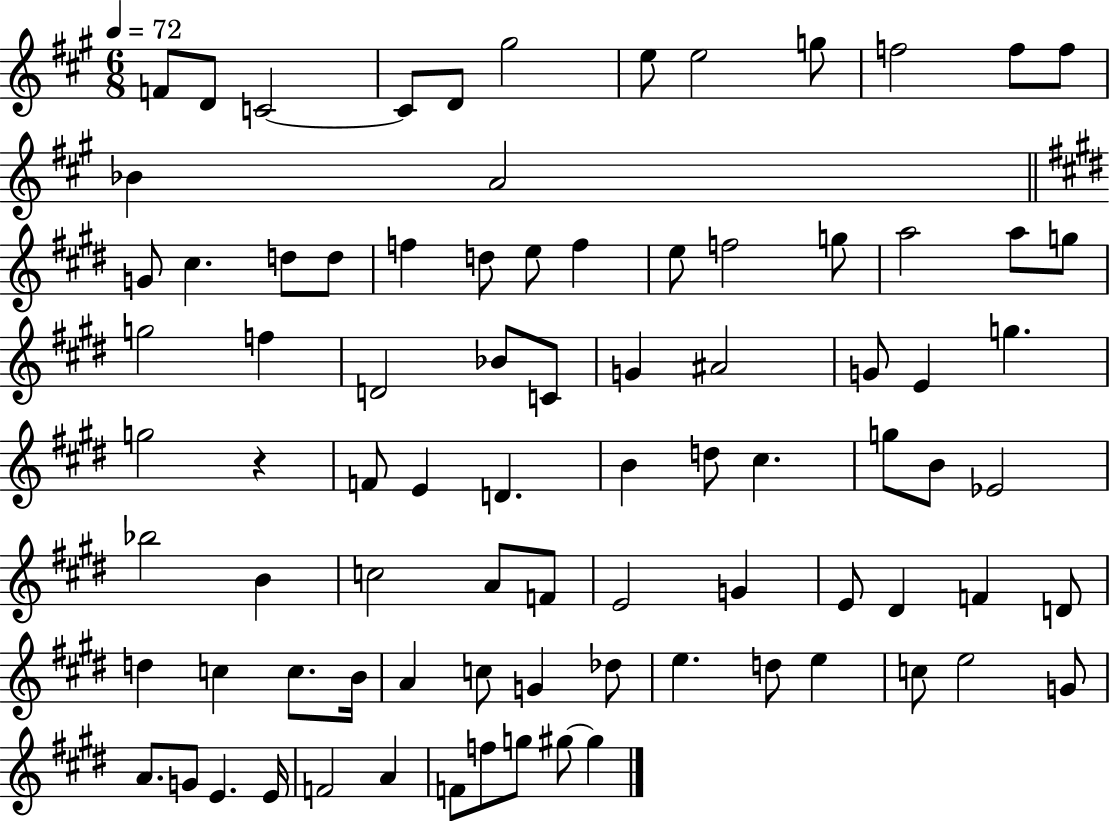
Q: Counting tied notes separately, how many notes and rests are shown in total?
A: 85